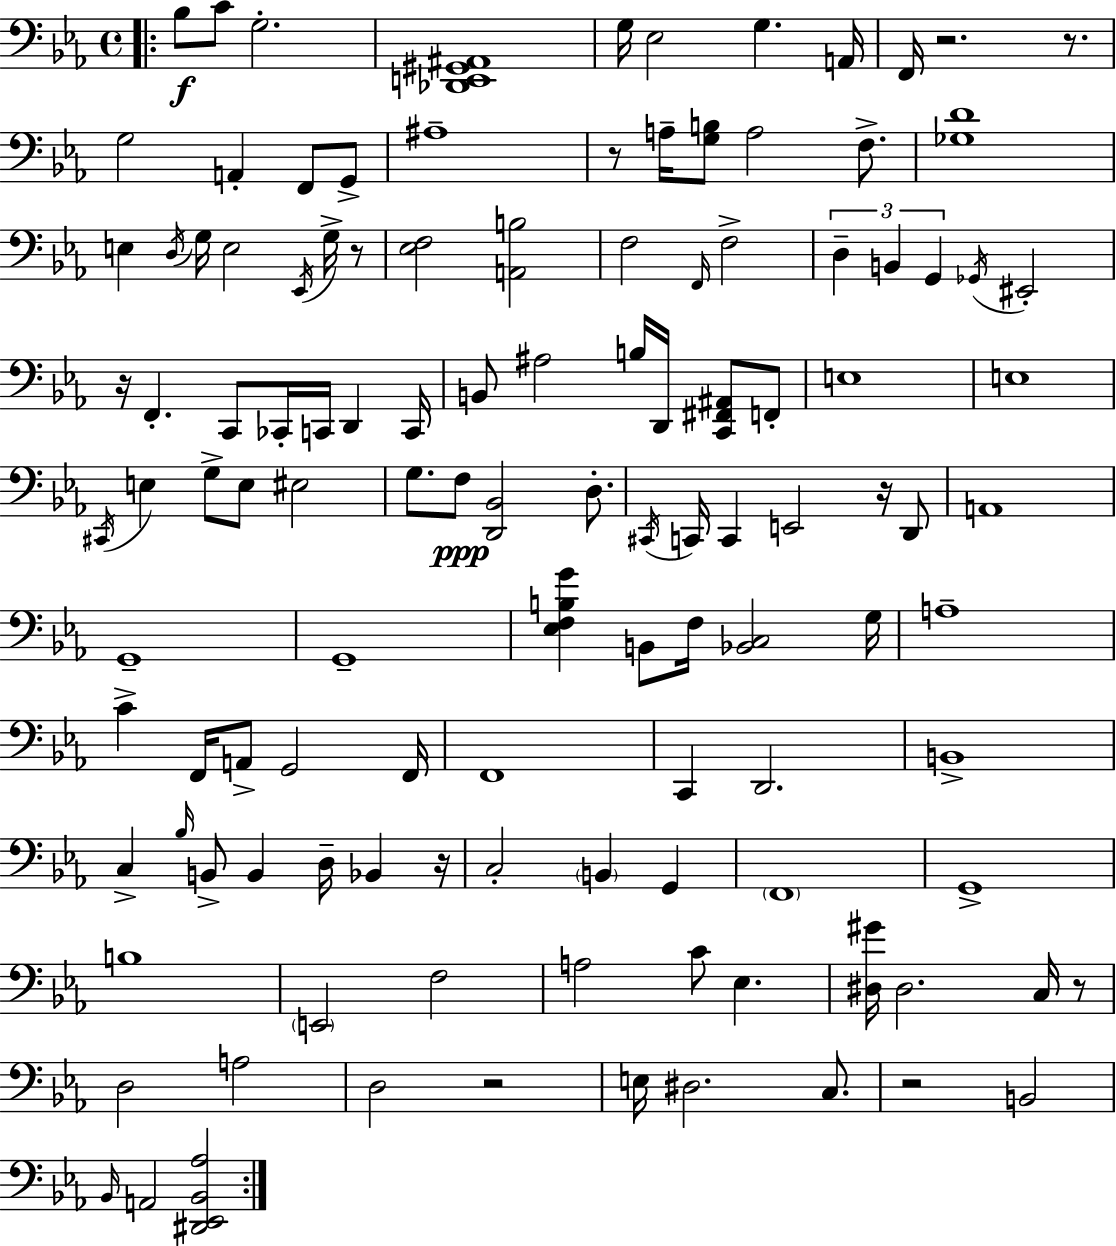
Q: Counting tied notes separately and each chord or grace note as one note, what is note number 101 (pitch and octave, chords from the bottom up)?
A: C3